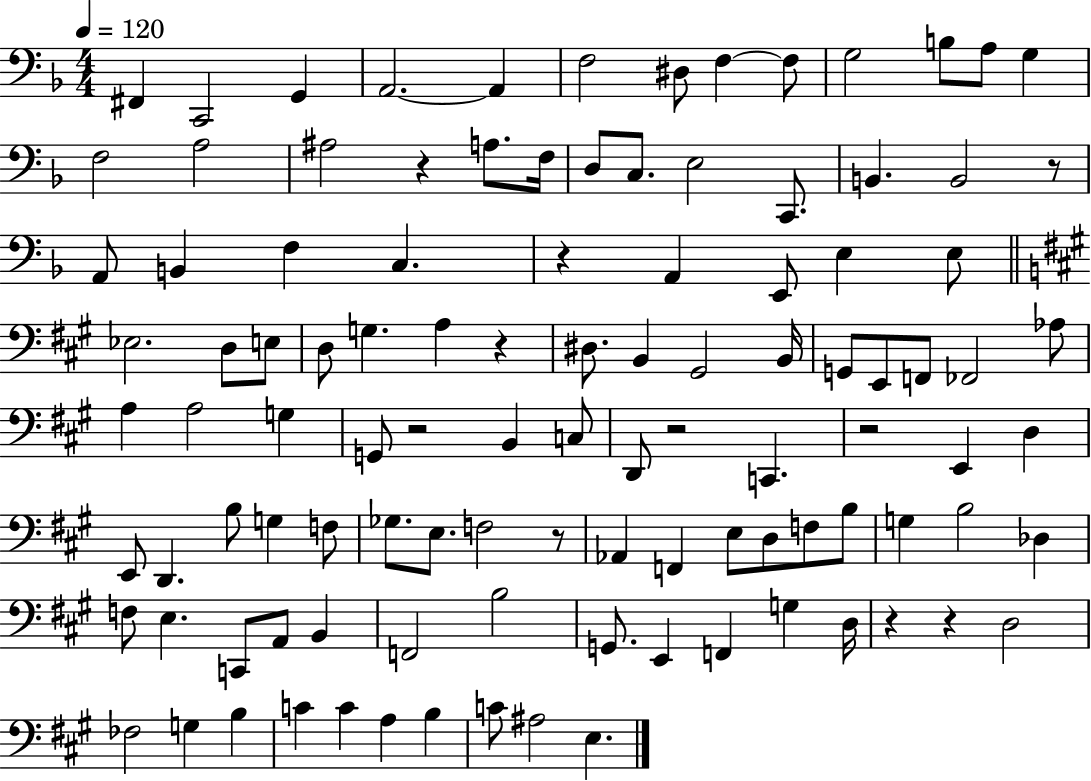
X:1
T:
M:4/4
L:1/8
Q:1/4=120
K:F clef=bass
^F,,2 C,,4 G,,2 | A,,6- A,,2 | F,4 ^D, F,2- F, | G,4 =B, A, G,2 |
F,4 A,4 | ^A,4 z2 =A,3/2 F,/2 | D, C,3/2 E,4 C,,3/2 | =B,,3 =B,,4 z |
A,, =B,,2 F,2 C,3 | z2 A,,2 E,, E,2 E, ||
K:A clef=bass
_E,6 D, =E, | D, =G,3 A,2 z2 | ^D,3/2 B,,2 G,,4 B,,/2 | =G,, E,, =F,, _F,,4 _A, |
A,2 A,4 =G,2 | =G,, z4 B,,2 =C, | D,, z4 =C,,3 | z4 E,,2 D,2 |
E,, D,,3 B, =G,2 =F, | _G,3/2 E,3/2 =F,4 z | _A,,2 =F,,2 E, D, =F, B, | =G,2 B,4 _D,2 |
=F, E,3 =C,, A,, B,,2 | =F,,4 B,4 | =G,,3/2 E,,2 =F,,2 =G,2 D,/2 | z2 z2 D,4 |
_F,4 =G,2 B,2 | =C2 =C2 A,2 B,2 | =C ^A,4 E,3 |]